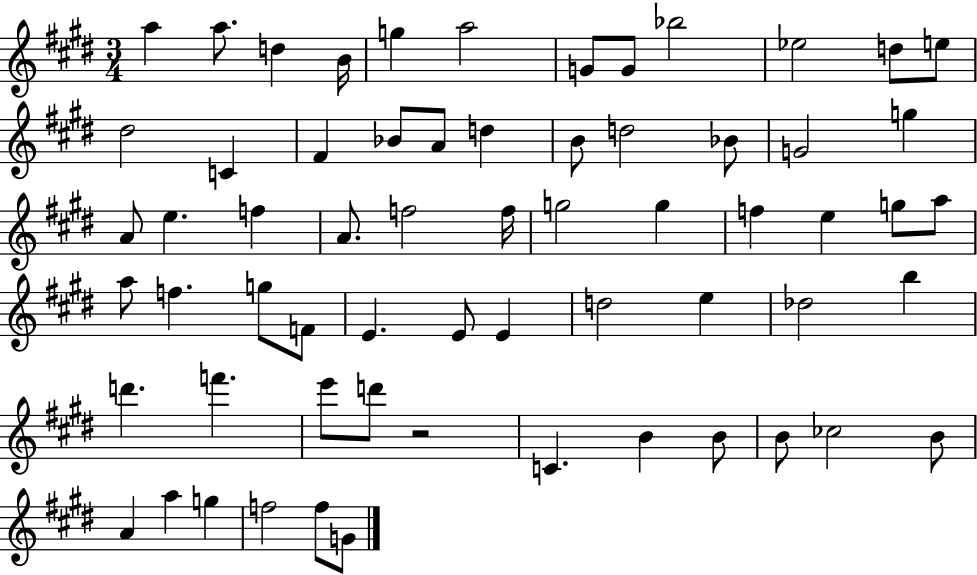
{
  \clef treble
  \numericTimeSignature
  \time 3/4
  \key e \major
  a''4 a''8. d''4 b'16 | g''4 a''2 | g'8 g'8 bes''2 | ees''2 d''8 e''8 | \break dis''2 c'4 | fis'4 bes'8 a'8 d''4 | b'8 d''2 bes'8 | g'2 g''4 | \break a'8 e''4. f''4 | a'8. f''2 f''16 | g''2 g''4 | f''4 e''4 g''8 a''8 | \break a''8 f''4. g''8 f'8 | e'4. e'8 e'4 | d''2 e''4 | des''2 b''4 | \break d'''4. f'''4. | e'''8 d'''8 r2 | c'4. b'4 b'8 | b'8 ces''2 b'8 | \break a'4 a''4 g''4 | f''2 f''8 g'8 | \bar "|."
}